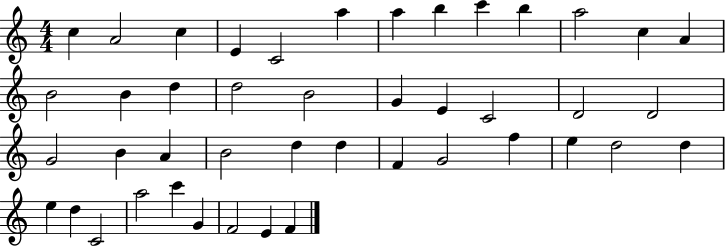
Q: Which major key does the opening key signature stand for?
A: C major